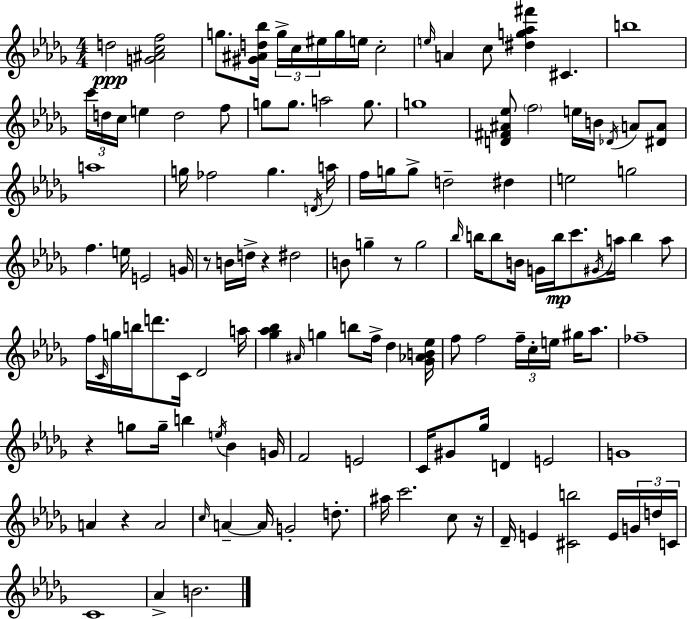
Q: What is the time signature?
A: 4/4